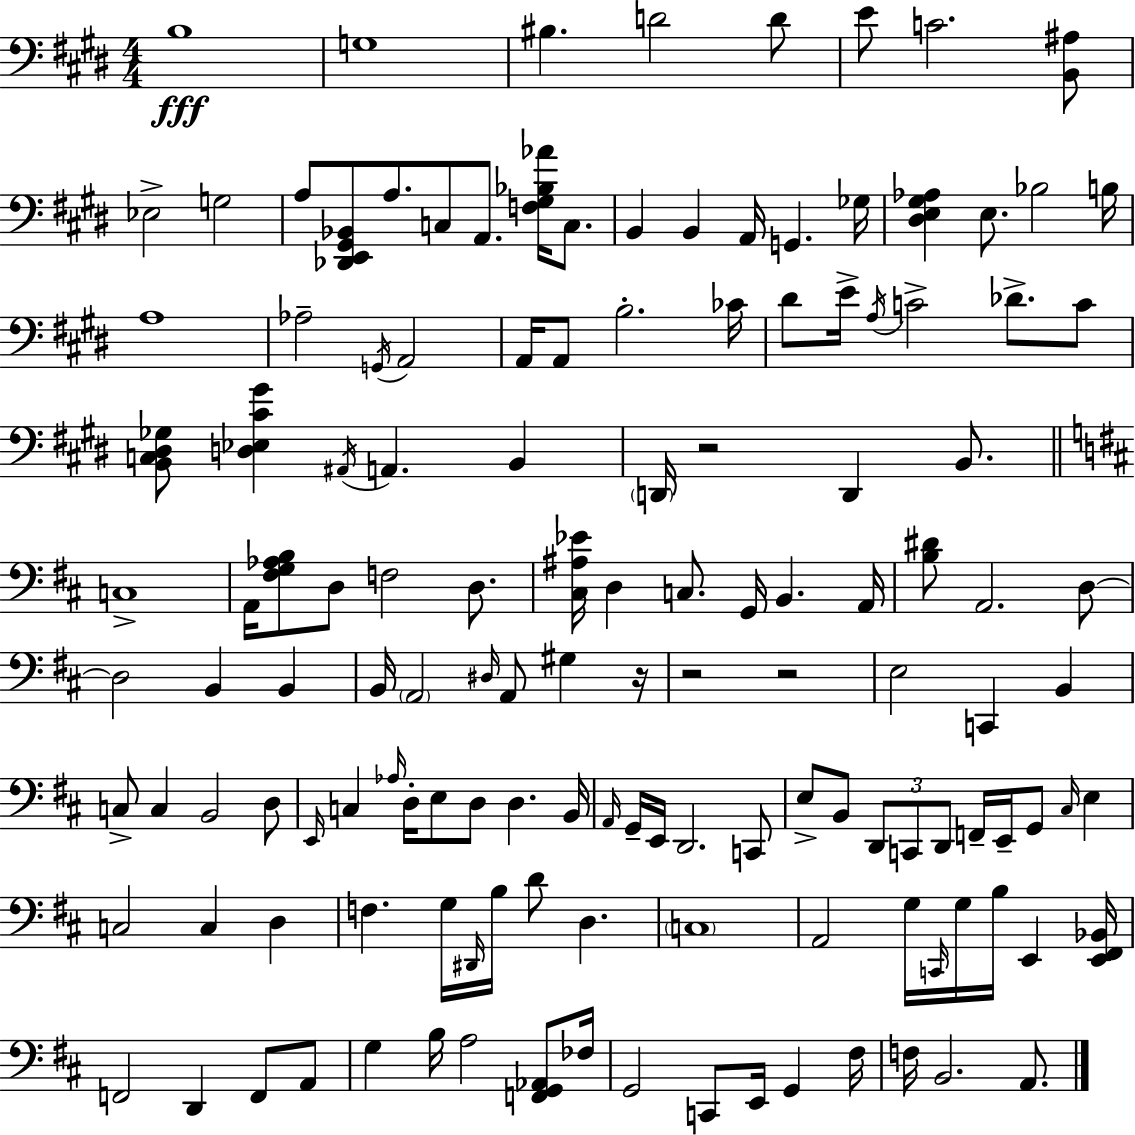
X:1
T:
M:4/4
L:1/8
K:E clef=bass
!fff!B,8 | =G,8 | ^B,3 =D4 =D | E =C6 [B,,^A,] |
!accent!_E,4 =G,4 | A, [_D,,E,,G,,_B,,] A,3/2 =C, A,,3/2 [=F,G,_B,_A]/2 =C,3/2 | B,,2 B,,2 A,,/2 =G,,3 _G,/2 | [D,E,G,_A,]2 E,3/2 _B,4 =B,/2 |
A,8 | !tenuto!_A,4 {/=G,,/2} =A,,4 | A,,/2 A,, .B,6 _C/2 | D !accent!E/2 {/A,/2} !accent!=C4 !accent!_D3/2 =C |
[B,,=C,D,_G,] [=D,_E,^C^G]2 {/^A,,/2} =A,,3 B,,2 | =D,,/2 z4 =D,,2 B,,3/2 ||
K:Bm clef=bass
!accent!=C,8 | A,,/2 [F,G,_A,B,] D, =F,4 D,3/2 | [C,^A,_E]/2 D,2 =C,3/2 G,,/2 B,,3 =A,,/2 | [B,^D] A,,6 =D,- |
D,4 B,,2 B,,2 | B,,/2 A,,4 {^D,/2} A,, ^G,2 z/2 | z4 z4 | E,4 =C,,2 B,,2 |
!accent!=C, =C,2 B,,4 D, | {E,,/2} =C,2 {_A,/2} .D,/2 E, D, D,3 B,,/2 | {A,,/2} !tenuto!G,,/2 E,,/2 D,,6 =C,, | !accent!E, B,, (3D,, =C,, D,, !tenuto!=F,,/2 !tenuto!E,,/2 G,, {^C,/2} E,2 |
=C,4 =C,2 D,2 | =F,3 G,/2 {^D,,/2} B,/2 =D =D,3 | =C,8 | A,,4 G,/2 {=C,,/2} G,/2 B,/2 E,,2 [E,,F,,_B,,]/2 |
=F,,4 D,,2 =F,, A,, | G,2 B,/2 A,4 [=F,,G,,_A,,] _F,/2 | G,,4 =C,, E,,/2 G,,2 F,/2 | =F,/2 B,,6 A,,3/2 |]